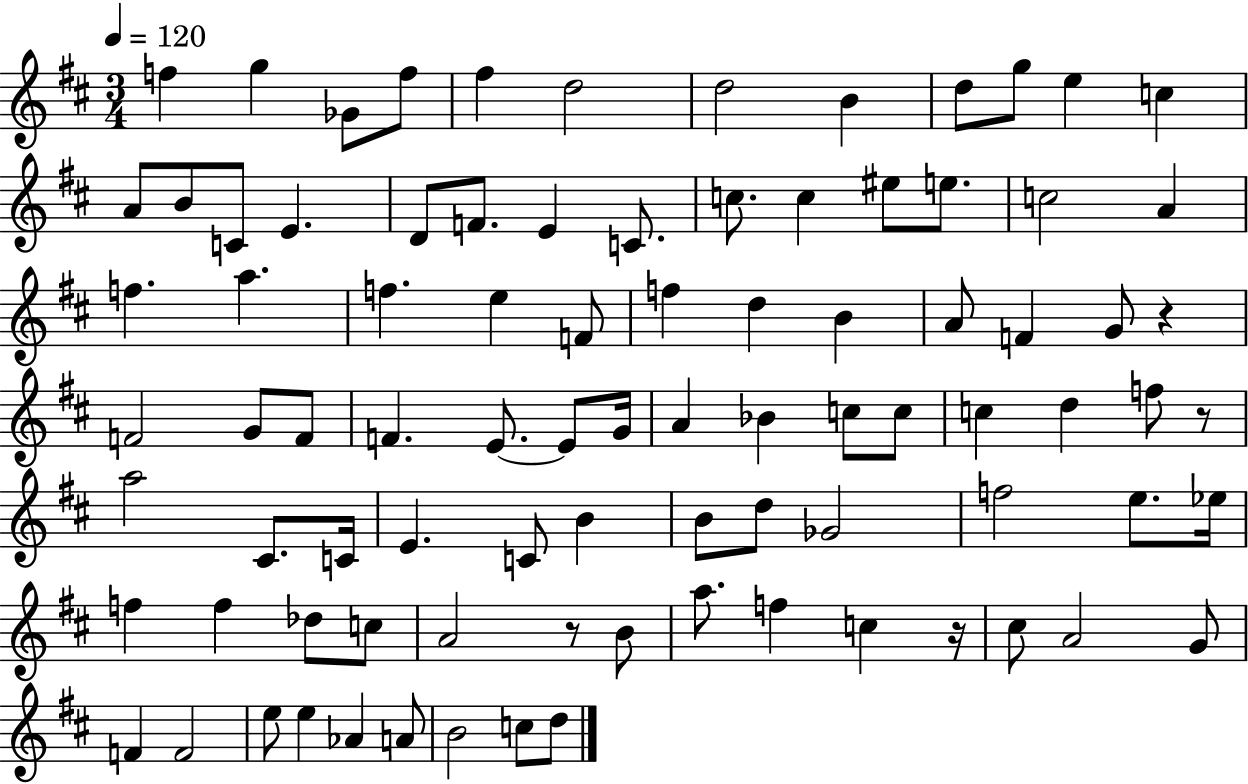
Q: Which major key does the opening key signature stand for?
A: D major